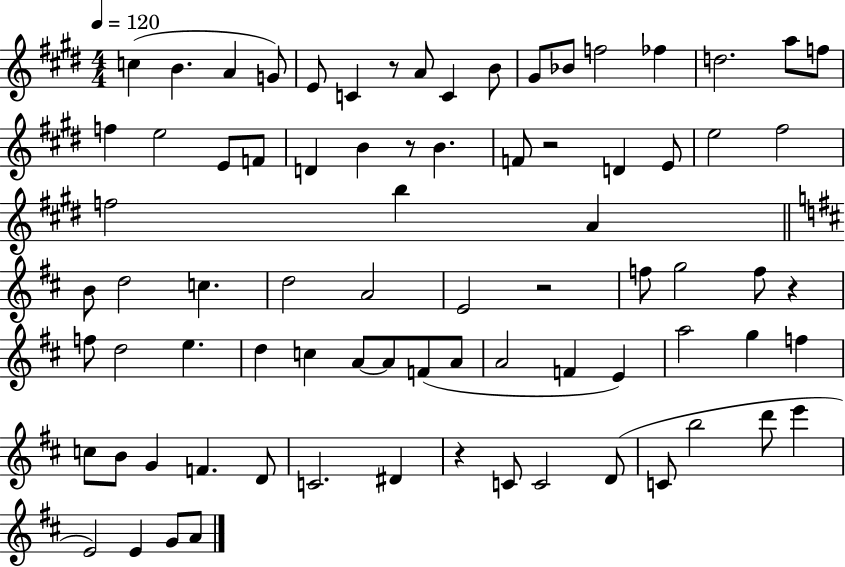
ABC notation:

X:1
T:
M:4/4
L:1/8
Q:1/4=120
K:E
(=c2 B3 A2 =G) | E =C2 z A =C2 B | G _B =f4 _f2 | =d6 a =f |
=f2 e4 E =F | =D2 B2 z B3 | =F z4 =D2 E | e4 f4 |
=f4 b2 A2 ||
K:D
B d4 =c3 | d4 A4 | E4 z4 | =f g4 =f z2 |
=f d4 e3 | d2 =c2 A- A (=F A | A4 =F2 E2) | a4 g2 =f2 |
=c B G2 =F3 D | =C6 ^D2 | z2 =C =C4 (D | =C b4 d' e'2 |
E4) E2 G A |]